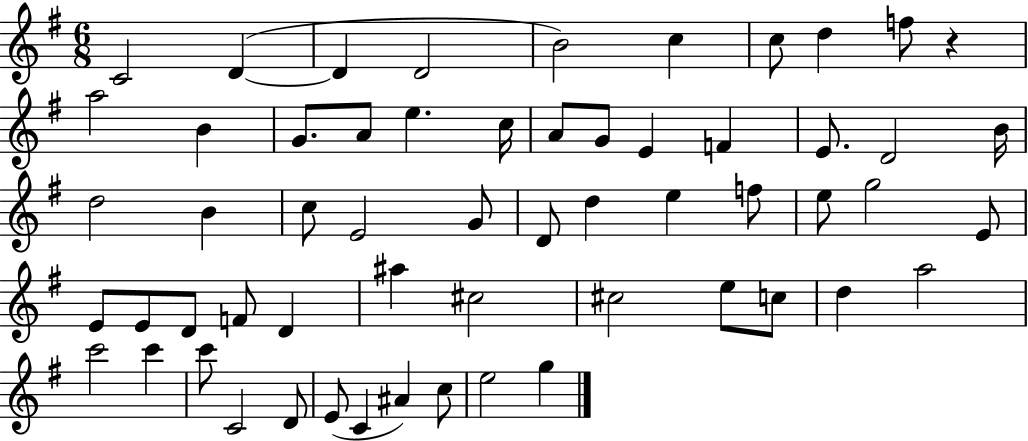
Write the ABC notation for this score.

X:1
T:
M:6/8
L:1/8
K:G
C4 (D2- | D2 D4 | B4) c2 | c d2 =f z2 |
a4 B2 | G3/2 A e3 c/2 | A G E2 =F2 | E3/2 D4 B/2 |
d4 B2 | c E4 G | D d2 e2 =f | e g4 E |
E E D =F D2 | ^a2 ^c4 | ^c4 e =c | d2 a4 |
c'4 c'2 | c' C4 D | (E C2 ^A2) c | e4 g2 |]